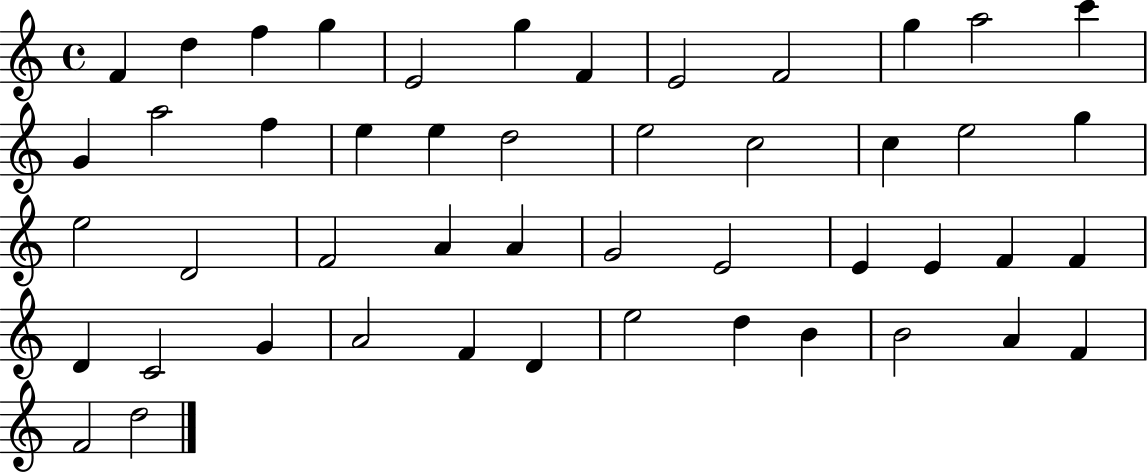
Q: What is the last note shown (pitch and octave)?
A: D5